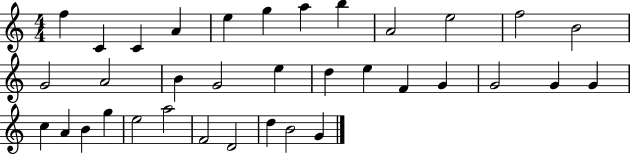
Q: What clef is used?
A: treble